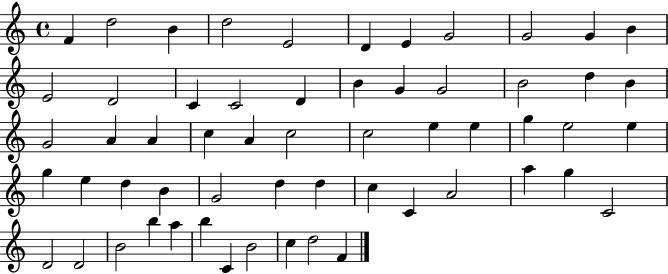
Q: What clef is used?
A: treble